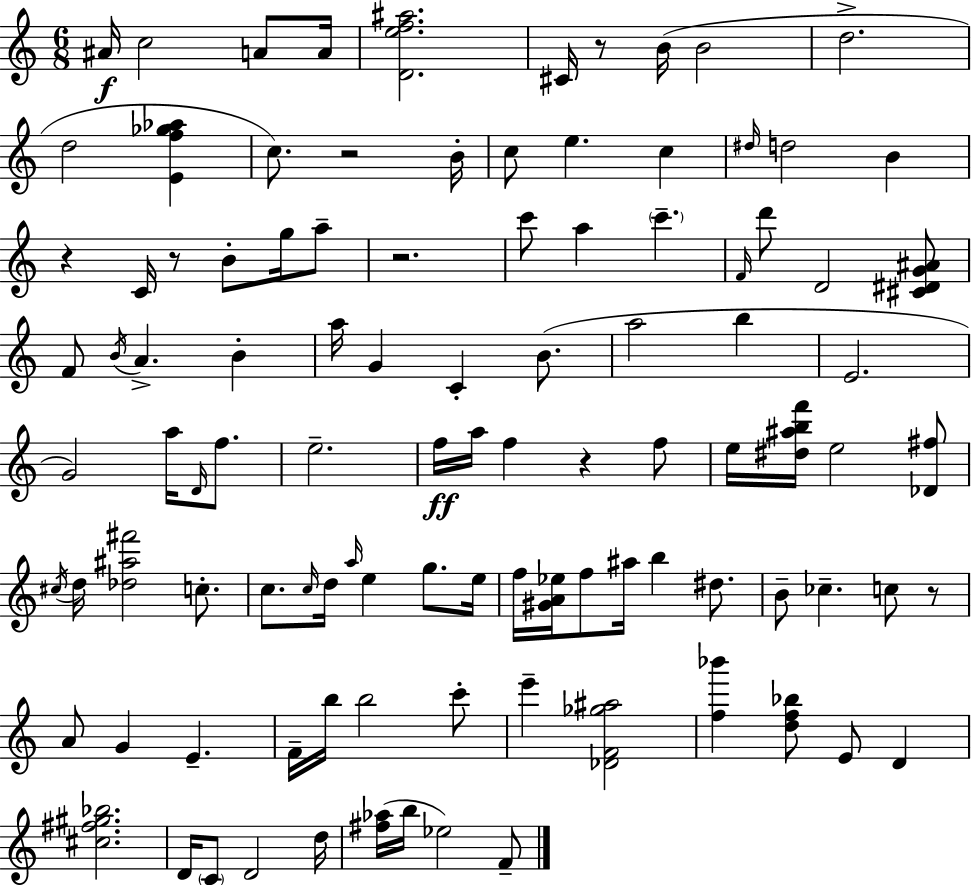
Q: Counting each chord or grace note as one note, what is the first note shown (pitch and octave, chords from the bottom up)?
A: A#4